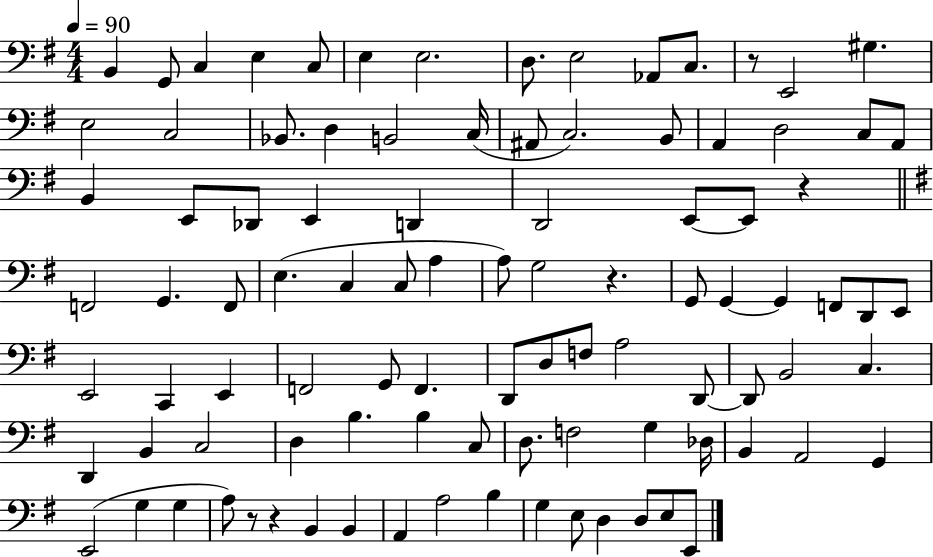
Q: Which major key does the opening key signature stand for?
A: G major